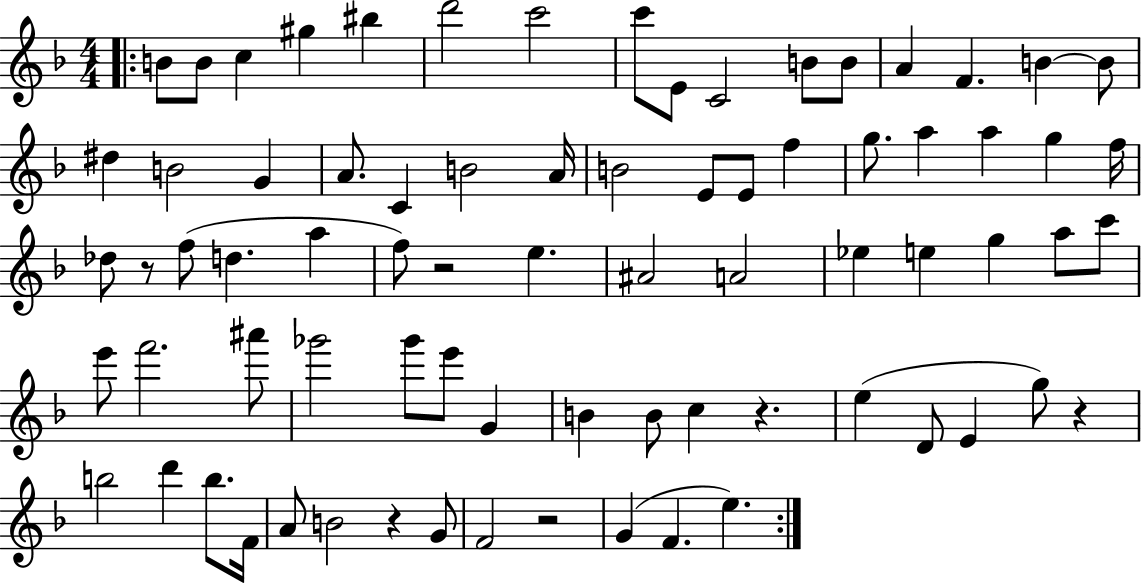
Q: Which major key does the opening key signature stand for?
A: F major